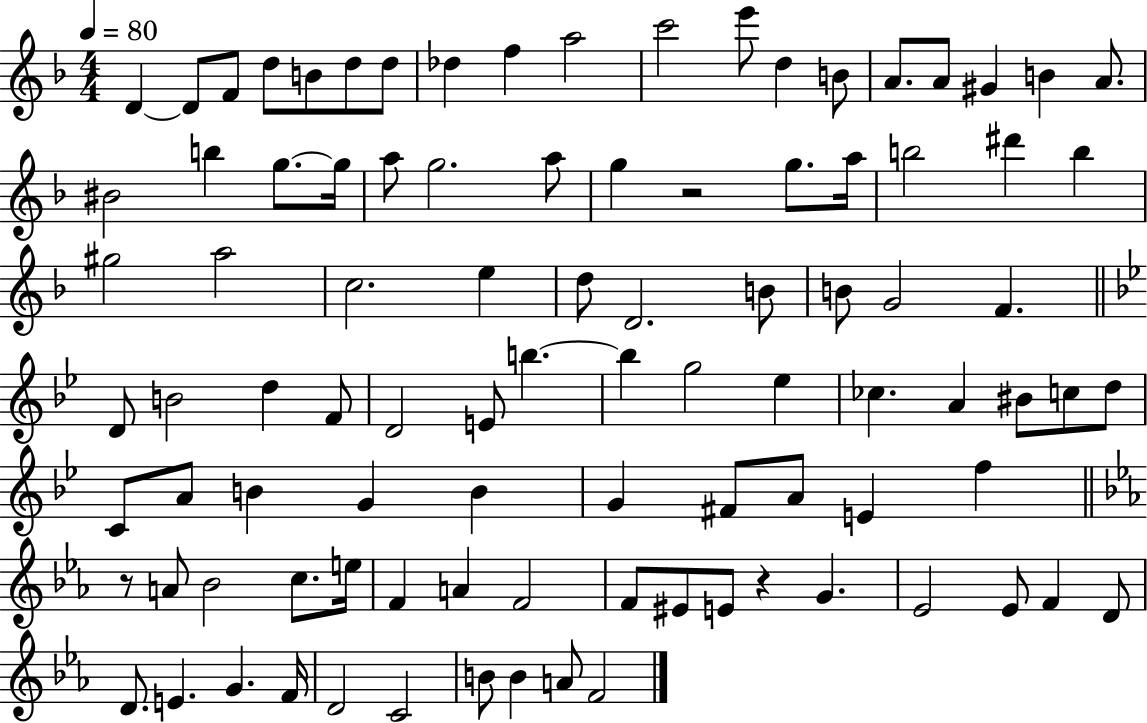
{
  \clef treble
  \numericTimeSignature
  \time 4/4
  \key f \major
  \tempo 4 = 80
  d'4~ d'8 f'8 d''8 b'8 d''8 d''8 | des''4 f''4 a''2 | c'''2 e'''8 d''4 b'8 | a'8. a'8 gis'4 b'4 a'8. | \break bis'2 b''4 g''8.~ g''16 | a''8 g''2. a''8 | g''4 r2 g''8. a''16 | b''2 dis'''4 b''4 | \break gis''2 a''2 | c''2. e''4 | d''8 d'2. b'8 | b'8 g'2 f'4. | \break \bar "||" \break \key bes \major d'8 b'2 d''4 f'8 | d'2 e'8 b''4.~ | b''4 g''2 ees''4 | ces''4. a'4 bis'8 c''8 d''8 | \break c'8 a'8 b'4 g'4 b'4 | g'4 fis'8 a'8 e'4 f''4 | \bar "||" \break \key ees \major r8 a'8 bes'2 c''8. e''16 | f'4 a'4 f'2 | f'8 eis'8 e'8 r4 g'4. | ees'2 ees'8 f'4 d'8 | \break d'8. e'4. g'4. f'16 | d'2 c'2 | b'8 b'4 a'8 f'2 | \bar "|."
}